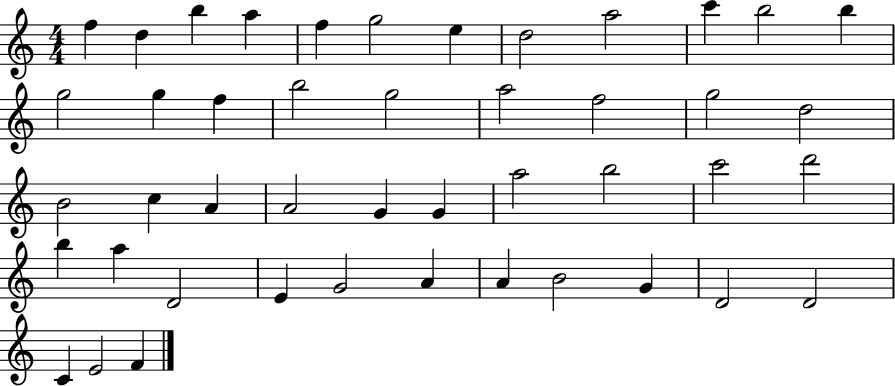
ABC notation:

X:1
T:
M:4/4
L:1/8
K:C
f2 d2 b2 a2 | f2 g4 e2 | d4 a4 | c'2 b4 b2 |
g4 g2 f2 | b4 g4 | a4 f4 | g4 d4 |
B4 c2 A2 | A4 G2 G2 | a4 b4 | c'4 d'4 |
b2 a2 D4 | E2 G4 A2 | A2 B4 G2 | D4 D4 |
C2 E4 F2 |]